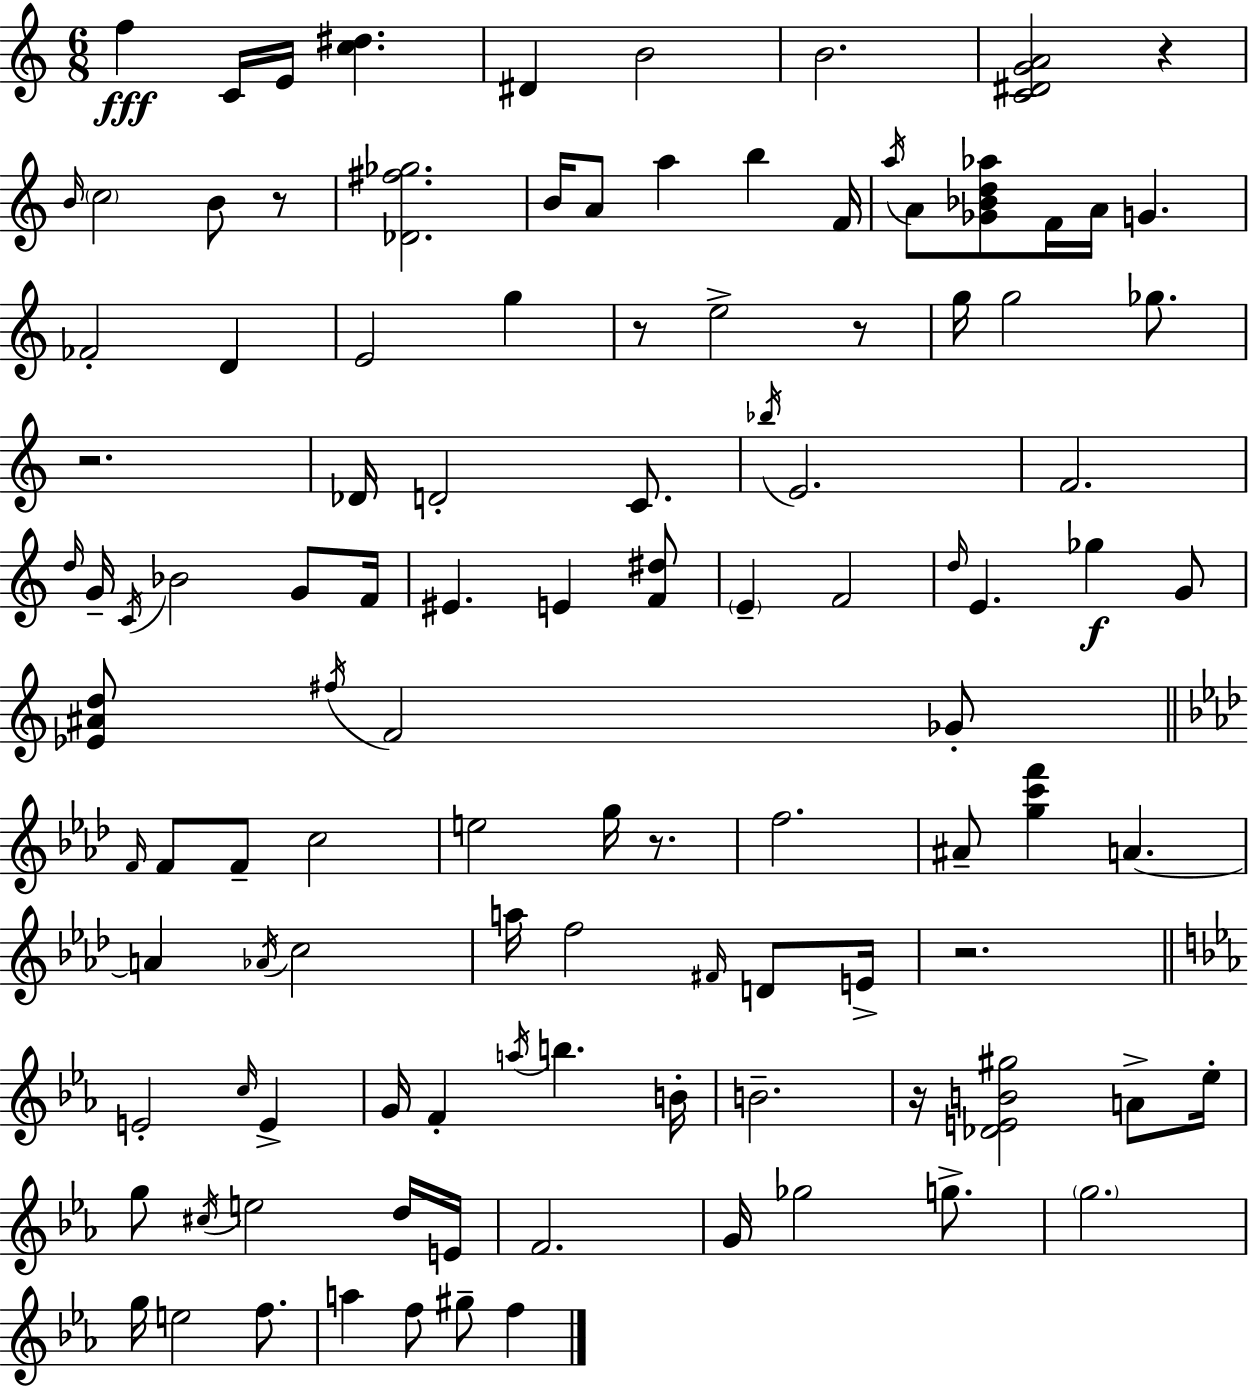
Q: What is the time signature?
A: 6/8